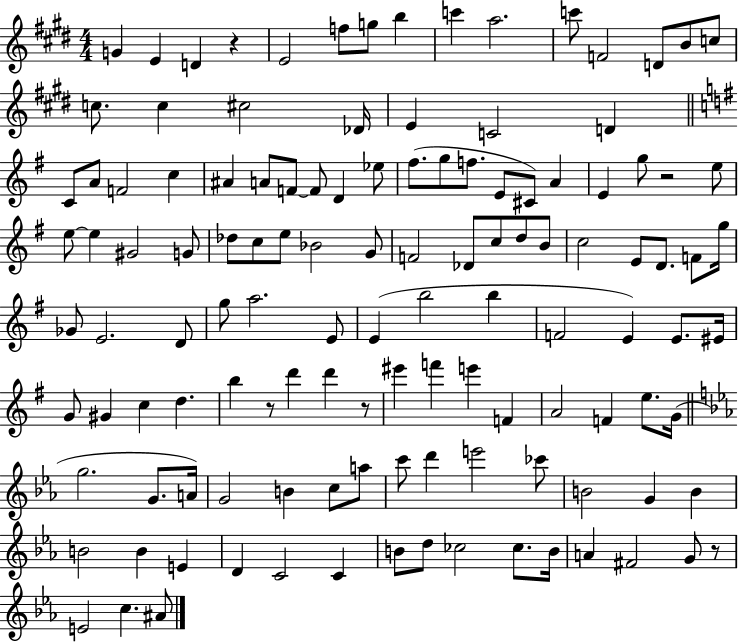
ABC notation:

X:1
T:
M:4/4
L:1/8
K:E
=G2 E2 =D2 z2 | E4 =f =g b2 | =c'2 a6 | =c' =F4 =D B =c |
=c3/2 =c2 ^c4 _D/2 | E2 =C4 =D2 ||
K:G
C A =F4 c2 | ^A2 =A =F- =F D2 _e | (f3/2 g =f3/2 E ^C) A2 | E2 g z4 e |
e- e2 ^G4 =G | _d c e _B4 G | =F4 _D c =d B | c4 E D3/2 =F g/2 |
_G E6 D | g a6 E | (E2 b4 b2 | =F4 E2) E3/2 ^E/2 |
G ^G2 c2 d3 | b2 z d'2 d'2 z | ^e'2 =f'2 =e'2 =F2 | A4 =F2 e3/2 (G/2 ||
K:Cm
g6 G3/2 =A/2) | G4 =B2 c =a | c' d'2 =e'4 _c' | =B4 G2 =B2 |
=B4 =B2 =E2 | D2 C4 C2 | =B d _c4 _c3/2 =B/2 | =A2 ^F4 G z |
=E4 c3 ^A |]